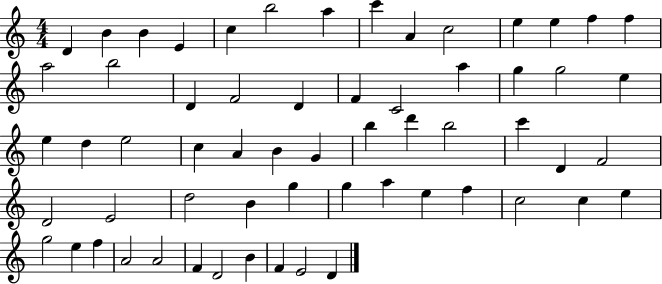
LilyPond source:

{
  \clef treble
  \numericTimeSignature
  \time 4/4
  \key c \major
  d'4 b'4 b'4 e'4 | c''4 b''2 a''4 | c'''4 a'4 c''2 | e''4 e''4 f''4 f''4 | \break a''2 b''2 | d'4 f'2 d'4 | f'4 c'2 a''4 | g''4 g''2 e''4 | \break e''4 d''4 e''2 | c''4 a'4 b'4 g'4 | b''4 d'''4 b''2 | c'''4 d'4 f'2 | \break d'2 e'2 | d''2 b'4 g''4 | g''4 a''4 e''4 f''4 | c''2 c''4 e''4 | \break g''2 e''4 f''4 | a'2 a'2 | f'4 d'2 b'4 | f'4 e'2 d'4 | \break \bar "|."
}